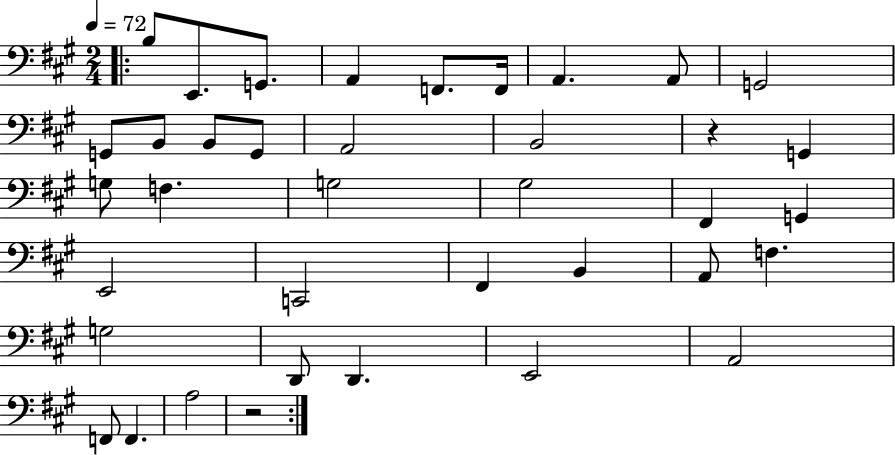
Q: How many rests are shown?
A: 2